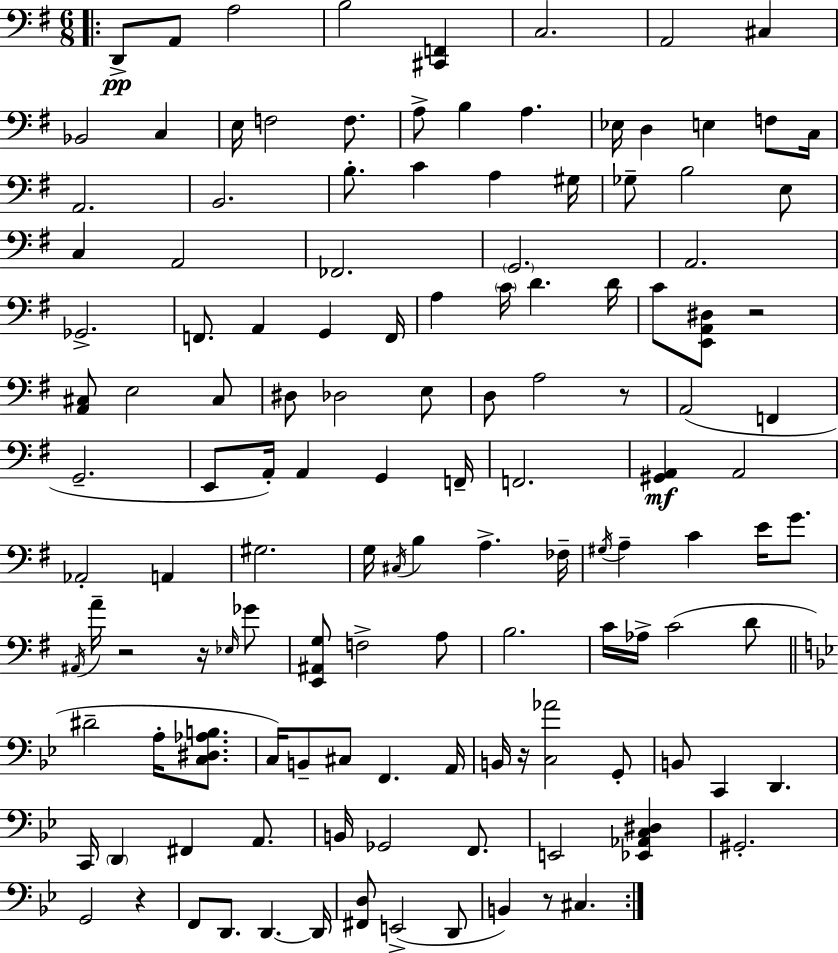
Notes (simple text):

D2/e A2/e A3/h B3/h [C#2,F2]/q C3/h. A2/h C#3/q Bb2/h C3/q E3/s F3/h F3/e. A3/e B3/q A3/q. Eb3/s D3/q E3/q F3/e C3/s A2/h. B2/h. B3/e. C4/q A3/q G#3/s Gb3/e B3/h E3/e C3/q A2/h Fb2/h. G2/h. A2/h. Gb2/h. F2/e. A2/q G2/q F2/s A3/q C4/s D4/q. D4/s C4/e [E2,A2,D#3]/e R/h [A2,C#3]/e E3/h C#3/e D#3/e Db3/h E3/e D3/e A3/h R/e A2/h F2/q G2/h. E2/e A2/s A2/q G2/q F2/s F2/h. [G#2,A2]/q A2/h Ab2/h A2/q G#3/h. G3/s {C#3/s} B3/q A3/q. Fb3/s {G#3/s} A3/q C4/q E4/s G4/e. {A#2/s} A4/s R/h R/s {Eb3/s} Gb4/e [E2,A#2,G3]/e F3/h A3/e B3/h. C4/s Ab3/s C4/h D4/e D#4/h A3/s [C3,D#3,Ab3,B3]/e. C3/s B2/e C#3/e F2/q. A2/s B2/s R/s [C3,Ab4]/h G2/e B2/e C2/q D2/q. C2/s D2/q F#2/q A2/e. B2/s Gb2/h F2/e. E2/h [Eb2,Ab2,C3,D#3]/q G#2/h. G2/h R/q F2/e D2/e. D2/q. D2/s [F#2,D3]/e E2/h D2/e B2/q R/e C#3/q.